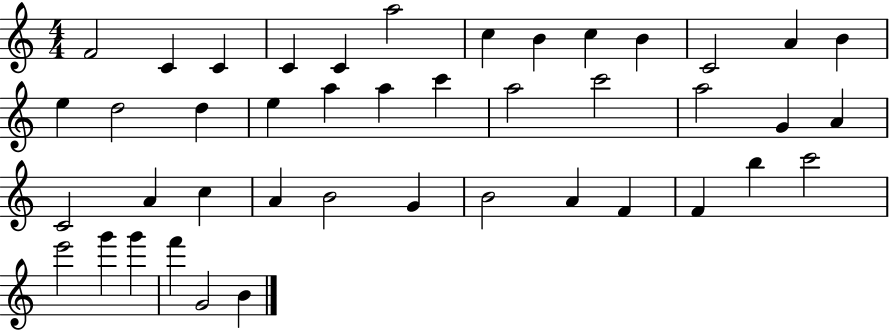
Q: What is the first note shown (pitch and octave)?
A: F4